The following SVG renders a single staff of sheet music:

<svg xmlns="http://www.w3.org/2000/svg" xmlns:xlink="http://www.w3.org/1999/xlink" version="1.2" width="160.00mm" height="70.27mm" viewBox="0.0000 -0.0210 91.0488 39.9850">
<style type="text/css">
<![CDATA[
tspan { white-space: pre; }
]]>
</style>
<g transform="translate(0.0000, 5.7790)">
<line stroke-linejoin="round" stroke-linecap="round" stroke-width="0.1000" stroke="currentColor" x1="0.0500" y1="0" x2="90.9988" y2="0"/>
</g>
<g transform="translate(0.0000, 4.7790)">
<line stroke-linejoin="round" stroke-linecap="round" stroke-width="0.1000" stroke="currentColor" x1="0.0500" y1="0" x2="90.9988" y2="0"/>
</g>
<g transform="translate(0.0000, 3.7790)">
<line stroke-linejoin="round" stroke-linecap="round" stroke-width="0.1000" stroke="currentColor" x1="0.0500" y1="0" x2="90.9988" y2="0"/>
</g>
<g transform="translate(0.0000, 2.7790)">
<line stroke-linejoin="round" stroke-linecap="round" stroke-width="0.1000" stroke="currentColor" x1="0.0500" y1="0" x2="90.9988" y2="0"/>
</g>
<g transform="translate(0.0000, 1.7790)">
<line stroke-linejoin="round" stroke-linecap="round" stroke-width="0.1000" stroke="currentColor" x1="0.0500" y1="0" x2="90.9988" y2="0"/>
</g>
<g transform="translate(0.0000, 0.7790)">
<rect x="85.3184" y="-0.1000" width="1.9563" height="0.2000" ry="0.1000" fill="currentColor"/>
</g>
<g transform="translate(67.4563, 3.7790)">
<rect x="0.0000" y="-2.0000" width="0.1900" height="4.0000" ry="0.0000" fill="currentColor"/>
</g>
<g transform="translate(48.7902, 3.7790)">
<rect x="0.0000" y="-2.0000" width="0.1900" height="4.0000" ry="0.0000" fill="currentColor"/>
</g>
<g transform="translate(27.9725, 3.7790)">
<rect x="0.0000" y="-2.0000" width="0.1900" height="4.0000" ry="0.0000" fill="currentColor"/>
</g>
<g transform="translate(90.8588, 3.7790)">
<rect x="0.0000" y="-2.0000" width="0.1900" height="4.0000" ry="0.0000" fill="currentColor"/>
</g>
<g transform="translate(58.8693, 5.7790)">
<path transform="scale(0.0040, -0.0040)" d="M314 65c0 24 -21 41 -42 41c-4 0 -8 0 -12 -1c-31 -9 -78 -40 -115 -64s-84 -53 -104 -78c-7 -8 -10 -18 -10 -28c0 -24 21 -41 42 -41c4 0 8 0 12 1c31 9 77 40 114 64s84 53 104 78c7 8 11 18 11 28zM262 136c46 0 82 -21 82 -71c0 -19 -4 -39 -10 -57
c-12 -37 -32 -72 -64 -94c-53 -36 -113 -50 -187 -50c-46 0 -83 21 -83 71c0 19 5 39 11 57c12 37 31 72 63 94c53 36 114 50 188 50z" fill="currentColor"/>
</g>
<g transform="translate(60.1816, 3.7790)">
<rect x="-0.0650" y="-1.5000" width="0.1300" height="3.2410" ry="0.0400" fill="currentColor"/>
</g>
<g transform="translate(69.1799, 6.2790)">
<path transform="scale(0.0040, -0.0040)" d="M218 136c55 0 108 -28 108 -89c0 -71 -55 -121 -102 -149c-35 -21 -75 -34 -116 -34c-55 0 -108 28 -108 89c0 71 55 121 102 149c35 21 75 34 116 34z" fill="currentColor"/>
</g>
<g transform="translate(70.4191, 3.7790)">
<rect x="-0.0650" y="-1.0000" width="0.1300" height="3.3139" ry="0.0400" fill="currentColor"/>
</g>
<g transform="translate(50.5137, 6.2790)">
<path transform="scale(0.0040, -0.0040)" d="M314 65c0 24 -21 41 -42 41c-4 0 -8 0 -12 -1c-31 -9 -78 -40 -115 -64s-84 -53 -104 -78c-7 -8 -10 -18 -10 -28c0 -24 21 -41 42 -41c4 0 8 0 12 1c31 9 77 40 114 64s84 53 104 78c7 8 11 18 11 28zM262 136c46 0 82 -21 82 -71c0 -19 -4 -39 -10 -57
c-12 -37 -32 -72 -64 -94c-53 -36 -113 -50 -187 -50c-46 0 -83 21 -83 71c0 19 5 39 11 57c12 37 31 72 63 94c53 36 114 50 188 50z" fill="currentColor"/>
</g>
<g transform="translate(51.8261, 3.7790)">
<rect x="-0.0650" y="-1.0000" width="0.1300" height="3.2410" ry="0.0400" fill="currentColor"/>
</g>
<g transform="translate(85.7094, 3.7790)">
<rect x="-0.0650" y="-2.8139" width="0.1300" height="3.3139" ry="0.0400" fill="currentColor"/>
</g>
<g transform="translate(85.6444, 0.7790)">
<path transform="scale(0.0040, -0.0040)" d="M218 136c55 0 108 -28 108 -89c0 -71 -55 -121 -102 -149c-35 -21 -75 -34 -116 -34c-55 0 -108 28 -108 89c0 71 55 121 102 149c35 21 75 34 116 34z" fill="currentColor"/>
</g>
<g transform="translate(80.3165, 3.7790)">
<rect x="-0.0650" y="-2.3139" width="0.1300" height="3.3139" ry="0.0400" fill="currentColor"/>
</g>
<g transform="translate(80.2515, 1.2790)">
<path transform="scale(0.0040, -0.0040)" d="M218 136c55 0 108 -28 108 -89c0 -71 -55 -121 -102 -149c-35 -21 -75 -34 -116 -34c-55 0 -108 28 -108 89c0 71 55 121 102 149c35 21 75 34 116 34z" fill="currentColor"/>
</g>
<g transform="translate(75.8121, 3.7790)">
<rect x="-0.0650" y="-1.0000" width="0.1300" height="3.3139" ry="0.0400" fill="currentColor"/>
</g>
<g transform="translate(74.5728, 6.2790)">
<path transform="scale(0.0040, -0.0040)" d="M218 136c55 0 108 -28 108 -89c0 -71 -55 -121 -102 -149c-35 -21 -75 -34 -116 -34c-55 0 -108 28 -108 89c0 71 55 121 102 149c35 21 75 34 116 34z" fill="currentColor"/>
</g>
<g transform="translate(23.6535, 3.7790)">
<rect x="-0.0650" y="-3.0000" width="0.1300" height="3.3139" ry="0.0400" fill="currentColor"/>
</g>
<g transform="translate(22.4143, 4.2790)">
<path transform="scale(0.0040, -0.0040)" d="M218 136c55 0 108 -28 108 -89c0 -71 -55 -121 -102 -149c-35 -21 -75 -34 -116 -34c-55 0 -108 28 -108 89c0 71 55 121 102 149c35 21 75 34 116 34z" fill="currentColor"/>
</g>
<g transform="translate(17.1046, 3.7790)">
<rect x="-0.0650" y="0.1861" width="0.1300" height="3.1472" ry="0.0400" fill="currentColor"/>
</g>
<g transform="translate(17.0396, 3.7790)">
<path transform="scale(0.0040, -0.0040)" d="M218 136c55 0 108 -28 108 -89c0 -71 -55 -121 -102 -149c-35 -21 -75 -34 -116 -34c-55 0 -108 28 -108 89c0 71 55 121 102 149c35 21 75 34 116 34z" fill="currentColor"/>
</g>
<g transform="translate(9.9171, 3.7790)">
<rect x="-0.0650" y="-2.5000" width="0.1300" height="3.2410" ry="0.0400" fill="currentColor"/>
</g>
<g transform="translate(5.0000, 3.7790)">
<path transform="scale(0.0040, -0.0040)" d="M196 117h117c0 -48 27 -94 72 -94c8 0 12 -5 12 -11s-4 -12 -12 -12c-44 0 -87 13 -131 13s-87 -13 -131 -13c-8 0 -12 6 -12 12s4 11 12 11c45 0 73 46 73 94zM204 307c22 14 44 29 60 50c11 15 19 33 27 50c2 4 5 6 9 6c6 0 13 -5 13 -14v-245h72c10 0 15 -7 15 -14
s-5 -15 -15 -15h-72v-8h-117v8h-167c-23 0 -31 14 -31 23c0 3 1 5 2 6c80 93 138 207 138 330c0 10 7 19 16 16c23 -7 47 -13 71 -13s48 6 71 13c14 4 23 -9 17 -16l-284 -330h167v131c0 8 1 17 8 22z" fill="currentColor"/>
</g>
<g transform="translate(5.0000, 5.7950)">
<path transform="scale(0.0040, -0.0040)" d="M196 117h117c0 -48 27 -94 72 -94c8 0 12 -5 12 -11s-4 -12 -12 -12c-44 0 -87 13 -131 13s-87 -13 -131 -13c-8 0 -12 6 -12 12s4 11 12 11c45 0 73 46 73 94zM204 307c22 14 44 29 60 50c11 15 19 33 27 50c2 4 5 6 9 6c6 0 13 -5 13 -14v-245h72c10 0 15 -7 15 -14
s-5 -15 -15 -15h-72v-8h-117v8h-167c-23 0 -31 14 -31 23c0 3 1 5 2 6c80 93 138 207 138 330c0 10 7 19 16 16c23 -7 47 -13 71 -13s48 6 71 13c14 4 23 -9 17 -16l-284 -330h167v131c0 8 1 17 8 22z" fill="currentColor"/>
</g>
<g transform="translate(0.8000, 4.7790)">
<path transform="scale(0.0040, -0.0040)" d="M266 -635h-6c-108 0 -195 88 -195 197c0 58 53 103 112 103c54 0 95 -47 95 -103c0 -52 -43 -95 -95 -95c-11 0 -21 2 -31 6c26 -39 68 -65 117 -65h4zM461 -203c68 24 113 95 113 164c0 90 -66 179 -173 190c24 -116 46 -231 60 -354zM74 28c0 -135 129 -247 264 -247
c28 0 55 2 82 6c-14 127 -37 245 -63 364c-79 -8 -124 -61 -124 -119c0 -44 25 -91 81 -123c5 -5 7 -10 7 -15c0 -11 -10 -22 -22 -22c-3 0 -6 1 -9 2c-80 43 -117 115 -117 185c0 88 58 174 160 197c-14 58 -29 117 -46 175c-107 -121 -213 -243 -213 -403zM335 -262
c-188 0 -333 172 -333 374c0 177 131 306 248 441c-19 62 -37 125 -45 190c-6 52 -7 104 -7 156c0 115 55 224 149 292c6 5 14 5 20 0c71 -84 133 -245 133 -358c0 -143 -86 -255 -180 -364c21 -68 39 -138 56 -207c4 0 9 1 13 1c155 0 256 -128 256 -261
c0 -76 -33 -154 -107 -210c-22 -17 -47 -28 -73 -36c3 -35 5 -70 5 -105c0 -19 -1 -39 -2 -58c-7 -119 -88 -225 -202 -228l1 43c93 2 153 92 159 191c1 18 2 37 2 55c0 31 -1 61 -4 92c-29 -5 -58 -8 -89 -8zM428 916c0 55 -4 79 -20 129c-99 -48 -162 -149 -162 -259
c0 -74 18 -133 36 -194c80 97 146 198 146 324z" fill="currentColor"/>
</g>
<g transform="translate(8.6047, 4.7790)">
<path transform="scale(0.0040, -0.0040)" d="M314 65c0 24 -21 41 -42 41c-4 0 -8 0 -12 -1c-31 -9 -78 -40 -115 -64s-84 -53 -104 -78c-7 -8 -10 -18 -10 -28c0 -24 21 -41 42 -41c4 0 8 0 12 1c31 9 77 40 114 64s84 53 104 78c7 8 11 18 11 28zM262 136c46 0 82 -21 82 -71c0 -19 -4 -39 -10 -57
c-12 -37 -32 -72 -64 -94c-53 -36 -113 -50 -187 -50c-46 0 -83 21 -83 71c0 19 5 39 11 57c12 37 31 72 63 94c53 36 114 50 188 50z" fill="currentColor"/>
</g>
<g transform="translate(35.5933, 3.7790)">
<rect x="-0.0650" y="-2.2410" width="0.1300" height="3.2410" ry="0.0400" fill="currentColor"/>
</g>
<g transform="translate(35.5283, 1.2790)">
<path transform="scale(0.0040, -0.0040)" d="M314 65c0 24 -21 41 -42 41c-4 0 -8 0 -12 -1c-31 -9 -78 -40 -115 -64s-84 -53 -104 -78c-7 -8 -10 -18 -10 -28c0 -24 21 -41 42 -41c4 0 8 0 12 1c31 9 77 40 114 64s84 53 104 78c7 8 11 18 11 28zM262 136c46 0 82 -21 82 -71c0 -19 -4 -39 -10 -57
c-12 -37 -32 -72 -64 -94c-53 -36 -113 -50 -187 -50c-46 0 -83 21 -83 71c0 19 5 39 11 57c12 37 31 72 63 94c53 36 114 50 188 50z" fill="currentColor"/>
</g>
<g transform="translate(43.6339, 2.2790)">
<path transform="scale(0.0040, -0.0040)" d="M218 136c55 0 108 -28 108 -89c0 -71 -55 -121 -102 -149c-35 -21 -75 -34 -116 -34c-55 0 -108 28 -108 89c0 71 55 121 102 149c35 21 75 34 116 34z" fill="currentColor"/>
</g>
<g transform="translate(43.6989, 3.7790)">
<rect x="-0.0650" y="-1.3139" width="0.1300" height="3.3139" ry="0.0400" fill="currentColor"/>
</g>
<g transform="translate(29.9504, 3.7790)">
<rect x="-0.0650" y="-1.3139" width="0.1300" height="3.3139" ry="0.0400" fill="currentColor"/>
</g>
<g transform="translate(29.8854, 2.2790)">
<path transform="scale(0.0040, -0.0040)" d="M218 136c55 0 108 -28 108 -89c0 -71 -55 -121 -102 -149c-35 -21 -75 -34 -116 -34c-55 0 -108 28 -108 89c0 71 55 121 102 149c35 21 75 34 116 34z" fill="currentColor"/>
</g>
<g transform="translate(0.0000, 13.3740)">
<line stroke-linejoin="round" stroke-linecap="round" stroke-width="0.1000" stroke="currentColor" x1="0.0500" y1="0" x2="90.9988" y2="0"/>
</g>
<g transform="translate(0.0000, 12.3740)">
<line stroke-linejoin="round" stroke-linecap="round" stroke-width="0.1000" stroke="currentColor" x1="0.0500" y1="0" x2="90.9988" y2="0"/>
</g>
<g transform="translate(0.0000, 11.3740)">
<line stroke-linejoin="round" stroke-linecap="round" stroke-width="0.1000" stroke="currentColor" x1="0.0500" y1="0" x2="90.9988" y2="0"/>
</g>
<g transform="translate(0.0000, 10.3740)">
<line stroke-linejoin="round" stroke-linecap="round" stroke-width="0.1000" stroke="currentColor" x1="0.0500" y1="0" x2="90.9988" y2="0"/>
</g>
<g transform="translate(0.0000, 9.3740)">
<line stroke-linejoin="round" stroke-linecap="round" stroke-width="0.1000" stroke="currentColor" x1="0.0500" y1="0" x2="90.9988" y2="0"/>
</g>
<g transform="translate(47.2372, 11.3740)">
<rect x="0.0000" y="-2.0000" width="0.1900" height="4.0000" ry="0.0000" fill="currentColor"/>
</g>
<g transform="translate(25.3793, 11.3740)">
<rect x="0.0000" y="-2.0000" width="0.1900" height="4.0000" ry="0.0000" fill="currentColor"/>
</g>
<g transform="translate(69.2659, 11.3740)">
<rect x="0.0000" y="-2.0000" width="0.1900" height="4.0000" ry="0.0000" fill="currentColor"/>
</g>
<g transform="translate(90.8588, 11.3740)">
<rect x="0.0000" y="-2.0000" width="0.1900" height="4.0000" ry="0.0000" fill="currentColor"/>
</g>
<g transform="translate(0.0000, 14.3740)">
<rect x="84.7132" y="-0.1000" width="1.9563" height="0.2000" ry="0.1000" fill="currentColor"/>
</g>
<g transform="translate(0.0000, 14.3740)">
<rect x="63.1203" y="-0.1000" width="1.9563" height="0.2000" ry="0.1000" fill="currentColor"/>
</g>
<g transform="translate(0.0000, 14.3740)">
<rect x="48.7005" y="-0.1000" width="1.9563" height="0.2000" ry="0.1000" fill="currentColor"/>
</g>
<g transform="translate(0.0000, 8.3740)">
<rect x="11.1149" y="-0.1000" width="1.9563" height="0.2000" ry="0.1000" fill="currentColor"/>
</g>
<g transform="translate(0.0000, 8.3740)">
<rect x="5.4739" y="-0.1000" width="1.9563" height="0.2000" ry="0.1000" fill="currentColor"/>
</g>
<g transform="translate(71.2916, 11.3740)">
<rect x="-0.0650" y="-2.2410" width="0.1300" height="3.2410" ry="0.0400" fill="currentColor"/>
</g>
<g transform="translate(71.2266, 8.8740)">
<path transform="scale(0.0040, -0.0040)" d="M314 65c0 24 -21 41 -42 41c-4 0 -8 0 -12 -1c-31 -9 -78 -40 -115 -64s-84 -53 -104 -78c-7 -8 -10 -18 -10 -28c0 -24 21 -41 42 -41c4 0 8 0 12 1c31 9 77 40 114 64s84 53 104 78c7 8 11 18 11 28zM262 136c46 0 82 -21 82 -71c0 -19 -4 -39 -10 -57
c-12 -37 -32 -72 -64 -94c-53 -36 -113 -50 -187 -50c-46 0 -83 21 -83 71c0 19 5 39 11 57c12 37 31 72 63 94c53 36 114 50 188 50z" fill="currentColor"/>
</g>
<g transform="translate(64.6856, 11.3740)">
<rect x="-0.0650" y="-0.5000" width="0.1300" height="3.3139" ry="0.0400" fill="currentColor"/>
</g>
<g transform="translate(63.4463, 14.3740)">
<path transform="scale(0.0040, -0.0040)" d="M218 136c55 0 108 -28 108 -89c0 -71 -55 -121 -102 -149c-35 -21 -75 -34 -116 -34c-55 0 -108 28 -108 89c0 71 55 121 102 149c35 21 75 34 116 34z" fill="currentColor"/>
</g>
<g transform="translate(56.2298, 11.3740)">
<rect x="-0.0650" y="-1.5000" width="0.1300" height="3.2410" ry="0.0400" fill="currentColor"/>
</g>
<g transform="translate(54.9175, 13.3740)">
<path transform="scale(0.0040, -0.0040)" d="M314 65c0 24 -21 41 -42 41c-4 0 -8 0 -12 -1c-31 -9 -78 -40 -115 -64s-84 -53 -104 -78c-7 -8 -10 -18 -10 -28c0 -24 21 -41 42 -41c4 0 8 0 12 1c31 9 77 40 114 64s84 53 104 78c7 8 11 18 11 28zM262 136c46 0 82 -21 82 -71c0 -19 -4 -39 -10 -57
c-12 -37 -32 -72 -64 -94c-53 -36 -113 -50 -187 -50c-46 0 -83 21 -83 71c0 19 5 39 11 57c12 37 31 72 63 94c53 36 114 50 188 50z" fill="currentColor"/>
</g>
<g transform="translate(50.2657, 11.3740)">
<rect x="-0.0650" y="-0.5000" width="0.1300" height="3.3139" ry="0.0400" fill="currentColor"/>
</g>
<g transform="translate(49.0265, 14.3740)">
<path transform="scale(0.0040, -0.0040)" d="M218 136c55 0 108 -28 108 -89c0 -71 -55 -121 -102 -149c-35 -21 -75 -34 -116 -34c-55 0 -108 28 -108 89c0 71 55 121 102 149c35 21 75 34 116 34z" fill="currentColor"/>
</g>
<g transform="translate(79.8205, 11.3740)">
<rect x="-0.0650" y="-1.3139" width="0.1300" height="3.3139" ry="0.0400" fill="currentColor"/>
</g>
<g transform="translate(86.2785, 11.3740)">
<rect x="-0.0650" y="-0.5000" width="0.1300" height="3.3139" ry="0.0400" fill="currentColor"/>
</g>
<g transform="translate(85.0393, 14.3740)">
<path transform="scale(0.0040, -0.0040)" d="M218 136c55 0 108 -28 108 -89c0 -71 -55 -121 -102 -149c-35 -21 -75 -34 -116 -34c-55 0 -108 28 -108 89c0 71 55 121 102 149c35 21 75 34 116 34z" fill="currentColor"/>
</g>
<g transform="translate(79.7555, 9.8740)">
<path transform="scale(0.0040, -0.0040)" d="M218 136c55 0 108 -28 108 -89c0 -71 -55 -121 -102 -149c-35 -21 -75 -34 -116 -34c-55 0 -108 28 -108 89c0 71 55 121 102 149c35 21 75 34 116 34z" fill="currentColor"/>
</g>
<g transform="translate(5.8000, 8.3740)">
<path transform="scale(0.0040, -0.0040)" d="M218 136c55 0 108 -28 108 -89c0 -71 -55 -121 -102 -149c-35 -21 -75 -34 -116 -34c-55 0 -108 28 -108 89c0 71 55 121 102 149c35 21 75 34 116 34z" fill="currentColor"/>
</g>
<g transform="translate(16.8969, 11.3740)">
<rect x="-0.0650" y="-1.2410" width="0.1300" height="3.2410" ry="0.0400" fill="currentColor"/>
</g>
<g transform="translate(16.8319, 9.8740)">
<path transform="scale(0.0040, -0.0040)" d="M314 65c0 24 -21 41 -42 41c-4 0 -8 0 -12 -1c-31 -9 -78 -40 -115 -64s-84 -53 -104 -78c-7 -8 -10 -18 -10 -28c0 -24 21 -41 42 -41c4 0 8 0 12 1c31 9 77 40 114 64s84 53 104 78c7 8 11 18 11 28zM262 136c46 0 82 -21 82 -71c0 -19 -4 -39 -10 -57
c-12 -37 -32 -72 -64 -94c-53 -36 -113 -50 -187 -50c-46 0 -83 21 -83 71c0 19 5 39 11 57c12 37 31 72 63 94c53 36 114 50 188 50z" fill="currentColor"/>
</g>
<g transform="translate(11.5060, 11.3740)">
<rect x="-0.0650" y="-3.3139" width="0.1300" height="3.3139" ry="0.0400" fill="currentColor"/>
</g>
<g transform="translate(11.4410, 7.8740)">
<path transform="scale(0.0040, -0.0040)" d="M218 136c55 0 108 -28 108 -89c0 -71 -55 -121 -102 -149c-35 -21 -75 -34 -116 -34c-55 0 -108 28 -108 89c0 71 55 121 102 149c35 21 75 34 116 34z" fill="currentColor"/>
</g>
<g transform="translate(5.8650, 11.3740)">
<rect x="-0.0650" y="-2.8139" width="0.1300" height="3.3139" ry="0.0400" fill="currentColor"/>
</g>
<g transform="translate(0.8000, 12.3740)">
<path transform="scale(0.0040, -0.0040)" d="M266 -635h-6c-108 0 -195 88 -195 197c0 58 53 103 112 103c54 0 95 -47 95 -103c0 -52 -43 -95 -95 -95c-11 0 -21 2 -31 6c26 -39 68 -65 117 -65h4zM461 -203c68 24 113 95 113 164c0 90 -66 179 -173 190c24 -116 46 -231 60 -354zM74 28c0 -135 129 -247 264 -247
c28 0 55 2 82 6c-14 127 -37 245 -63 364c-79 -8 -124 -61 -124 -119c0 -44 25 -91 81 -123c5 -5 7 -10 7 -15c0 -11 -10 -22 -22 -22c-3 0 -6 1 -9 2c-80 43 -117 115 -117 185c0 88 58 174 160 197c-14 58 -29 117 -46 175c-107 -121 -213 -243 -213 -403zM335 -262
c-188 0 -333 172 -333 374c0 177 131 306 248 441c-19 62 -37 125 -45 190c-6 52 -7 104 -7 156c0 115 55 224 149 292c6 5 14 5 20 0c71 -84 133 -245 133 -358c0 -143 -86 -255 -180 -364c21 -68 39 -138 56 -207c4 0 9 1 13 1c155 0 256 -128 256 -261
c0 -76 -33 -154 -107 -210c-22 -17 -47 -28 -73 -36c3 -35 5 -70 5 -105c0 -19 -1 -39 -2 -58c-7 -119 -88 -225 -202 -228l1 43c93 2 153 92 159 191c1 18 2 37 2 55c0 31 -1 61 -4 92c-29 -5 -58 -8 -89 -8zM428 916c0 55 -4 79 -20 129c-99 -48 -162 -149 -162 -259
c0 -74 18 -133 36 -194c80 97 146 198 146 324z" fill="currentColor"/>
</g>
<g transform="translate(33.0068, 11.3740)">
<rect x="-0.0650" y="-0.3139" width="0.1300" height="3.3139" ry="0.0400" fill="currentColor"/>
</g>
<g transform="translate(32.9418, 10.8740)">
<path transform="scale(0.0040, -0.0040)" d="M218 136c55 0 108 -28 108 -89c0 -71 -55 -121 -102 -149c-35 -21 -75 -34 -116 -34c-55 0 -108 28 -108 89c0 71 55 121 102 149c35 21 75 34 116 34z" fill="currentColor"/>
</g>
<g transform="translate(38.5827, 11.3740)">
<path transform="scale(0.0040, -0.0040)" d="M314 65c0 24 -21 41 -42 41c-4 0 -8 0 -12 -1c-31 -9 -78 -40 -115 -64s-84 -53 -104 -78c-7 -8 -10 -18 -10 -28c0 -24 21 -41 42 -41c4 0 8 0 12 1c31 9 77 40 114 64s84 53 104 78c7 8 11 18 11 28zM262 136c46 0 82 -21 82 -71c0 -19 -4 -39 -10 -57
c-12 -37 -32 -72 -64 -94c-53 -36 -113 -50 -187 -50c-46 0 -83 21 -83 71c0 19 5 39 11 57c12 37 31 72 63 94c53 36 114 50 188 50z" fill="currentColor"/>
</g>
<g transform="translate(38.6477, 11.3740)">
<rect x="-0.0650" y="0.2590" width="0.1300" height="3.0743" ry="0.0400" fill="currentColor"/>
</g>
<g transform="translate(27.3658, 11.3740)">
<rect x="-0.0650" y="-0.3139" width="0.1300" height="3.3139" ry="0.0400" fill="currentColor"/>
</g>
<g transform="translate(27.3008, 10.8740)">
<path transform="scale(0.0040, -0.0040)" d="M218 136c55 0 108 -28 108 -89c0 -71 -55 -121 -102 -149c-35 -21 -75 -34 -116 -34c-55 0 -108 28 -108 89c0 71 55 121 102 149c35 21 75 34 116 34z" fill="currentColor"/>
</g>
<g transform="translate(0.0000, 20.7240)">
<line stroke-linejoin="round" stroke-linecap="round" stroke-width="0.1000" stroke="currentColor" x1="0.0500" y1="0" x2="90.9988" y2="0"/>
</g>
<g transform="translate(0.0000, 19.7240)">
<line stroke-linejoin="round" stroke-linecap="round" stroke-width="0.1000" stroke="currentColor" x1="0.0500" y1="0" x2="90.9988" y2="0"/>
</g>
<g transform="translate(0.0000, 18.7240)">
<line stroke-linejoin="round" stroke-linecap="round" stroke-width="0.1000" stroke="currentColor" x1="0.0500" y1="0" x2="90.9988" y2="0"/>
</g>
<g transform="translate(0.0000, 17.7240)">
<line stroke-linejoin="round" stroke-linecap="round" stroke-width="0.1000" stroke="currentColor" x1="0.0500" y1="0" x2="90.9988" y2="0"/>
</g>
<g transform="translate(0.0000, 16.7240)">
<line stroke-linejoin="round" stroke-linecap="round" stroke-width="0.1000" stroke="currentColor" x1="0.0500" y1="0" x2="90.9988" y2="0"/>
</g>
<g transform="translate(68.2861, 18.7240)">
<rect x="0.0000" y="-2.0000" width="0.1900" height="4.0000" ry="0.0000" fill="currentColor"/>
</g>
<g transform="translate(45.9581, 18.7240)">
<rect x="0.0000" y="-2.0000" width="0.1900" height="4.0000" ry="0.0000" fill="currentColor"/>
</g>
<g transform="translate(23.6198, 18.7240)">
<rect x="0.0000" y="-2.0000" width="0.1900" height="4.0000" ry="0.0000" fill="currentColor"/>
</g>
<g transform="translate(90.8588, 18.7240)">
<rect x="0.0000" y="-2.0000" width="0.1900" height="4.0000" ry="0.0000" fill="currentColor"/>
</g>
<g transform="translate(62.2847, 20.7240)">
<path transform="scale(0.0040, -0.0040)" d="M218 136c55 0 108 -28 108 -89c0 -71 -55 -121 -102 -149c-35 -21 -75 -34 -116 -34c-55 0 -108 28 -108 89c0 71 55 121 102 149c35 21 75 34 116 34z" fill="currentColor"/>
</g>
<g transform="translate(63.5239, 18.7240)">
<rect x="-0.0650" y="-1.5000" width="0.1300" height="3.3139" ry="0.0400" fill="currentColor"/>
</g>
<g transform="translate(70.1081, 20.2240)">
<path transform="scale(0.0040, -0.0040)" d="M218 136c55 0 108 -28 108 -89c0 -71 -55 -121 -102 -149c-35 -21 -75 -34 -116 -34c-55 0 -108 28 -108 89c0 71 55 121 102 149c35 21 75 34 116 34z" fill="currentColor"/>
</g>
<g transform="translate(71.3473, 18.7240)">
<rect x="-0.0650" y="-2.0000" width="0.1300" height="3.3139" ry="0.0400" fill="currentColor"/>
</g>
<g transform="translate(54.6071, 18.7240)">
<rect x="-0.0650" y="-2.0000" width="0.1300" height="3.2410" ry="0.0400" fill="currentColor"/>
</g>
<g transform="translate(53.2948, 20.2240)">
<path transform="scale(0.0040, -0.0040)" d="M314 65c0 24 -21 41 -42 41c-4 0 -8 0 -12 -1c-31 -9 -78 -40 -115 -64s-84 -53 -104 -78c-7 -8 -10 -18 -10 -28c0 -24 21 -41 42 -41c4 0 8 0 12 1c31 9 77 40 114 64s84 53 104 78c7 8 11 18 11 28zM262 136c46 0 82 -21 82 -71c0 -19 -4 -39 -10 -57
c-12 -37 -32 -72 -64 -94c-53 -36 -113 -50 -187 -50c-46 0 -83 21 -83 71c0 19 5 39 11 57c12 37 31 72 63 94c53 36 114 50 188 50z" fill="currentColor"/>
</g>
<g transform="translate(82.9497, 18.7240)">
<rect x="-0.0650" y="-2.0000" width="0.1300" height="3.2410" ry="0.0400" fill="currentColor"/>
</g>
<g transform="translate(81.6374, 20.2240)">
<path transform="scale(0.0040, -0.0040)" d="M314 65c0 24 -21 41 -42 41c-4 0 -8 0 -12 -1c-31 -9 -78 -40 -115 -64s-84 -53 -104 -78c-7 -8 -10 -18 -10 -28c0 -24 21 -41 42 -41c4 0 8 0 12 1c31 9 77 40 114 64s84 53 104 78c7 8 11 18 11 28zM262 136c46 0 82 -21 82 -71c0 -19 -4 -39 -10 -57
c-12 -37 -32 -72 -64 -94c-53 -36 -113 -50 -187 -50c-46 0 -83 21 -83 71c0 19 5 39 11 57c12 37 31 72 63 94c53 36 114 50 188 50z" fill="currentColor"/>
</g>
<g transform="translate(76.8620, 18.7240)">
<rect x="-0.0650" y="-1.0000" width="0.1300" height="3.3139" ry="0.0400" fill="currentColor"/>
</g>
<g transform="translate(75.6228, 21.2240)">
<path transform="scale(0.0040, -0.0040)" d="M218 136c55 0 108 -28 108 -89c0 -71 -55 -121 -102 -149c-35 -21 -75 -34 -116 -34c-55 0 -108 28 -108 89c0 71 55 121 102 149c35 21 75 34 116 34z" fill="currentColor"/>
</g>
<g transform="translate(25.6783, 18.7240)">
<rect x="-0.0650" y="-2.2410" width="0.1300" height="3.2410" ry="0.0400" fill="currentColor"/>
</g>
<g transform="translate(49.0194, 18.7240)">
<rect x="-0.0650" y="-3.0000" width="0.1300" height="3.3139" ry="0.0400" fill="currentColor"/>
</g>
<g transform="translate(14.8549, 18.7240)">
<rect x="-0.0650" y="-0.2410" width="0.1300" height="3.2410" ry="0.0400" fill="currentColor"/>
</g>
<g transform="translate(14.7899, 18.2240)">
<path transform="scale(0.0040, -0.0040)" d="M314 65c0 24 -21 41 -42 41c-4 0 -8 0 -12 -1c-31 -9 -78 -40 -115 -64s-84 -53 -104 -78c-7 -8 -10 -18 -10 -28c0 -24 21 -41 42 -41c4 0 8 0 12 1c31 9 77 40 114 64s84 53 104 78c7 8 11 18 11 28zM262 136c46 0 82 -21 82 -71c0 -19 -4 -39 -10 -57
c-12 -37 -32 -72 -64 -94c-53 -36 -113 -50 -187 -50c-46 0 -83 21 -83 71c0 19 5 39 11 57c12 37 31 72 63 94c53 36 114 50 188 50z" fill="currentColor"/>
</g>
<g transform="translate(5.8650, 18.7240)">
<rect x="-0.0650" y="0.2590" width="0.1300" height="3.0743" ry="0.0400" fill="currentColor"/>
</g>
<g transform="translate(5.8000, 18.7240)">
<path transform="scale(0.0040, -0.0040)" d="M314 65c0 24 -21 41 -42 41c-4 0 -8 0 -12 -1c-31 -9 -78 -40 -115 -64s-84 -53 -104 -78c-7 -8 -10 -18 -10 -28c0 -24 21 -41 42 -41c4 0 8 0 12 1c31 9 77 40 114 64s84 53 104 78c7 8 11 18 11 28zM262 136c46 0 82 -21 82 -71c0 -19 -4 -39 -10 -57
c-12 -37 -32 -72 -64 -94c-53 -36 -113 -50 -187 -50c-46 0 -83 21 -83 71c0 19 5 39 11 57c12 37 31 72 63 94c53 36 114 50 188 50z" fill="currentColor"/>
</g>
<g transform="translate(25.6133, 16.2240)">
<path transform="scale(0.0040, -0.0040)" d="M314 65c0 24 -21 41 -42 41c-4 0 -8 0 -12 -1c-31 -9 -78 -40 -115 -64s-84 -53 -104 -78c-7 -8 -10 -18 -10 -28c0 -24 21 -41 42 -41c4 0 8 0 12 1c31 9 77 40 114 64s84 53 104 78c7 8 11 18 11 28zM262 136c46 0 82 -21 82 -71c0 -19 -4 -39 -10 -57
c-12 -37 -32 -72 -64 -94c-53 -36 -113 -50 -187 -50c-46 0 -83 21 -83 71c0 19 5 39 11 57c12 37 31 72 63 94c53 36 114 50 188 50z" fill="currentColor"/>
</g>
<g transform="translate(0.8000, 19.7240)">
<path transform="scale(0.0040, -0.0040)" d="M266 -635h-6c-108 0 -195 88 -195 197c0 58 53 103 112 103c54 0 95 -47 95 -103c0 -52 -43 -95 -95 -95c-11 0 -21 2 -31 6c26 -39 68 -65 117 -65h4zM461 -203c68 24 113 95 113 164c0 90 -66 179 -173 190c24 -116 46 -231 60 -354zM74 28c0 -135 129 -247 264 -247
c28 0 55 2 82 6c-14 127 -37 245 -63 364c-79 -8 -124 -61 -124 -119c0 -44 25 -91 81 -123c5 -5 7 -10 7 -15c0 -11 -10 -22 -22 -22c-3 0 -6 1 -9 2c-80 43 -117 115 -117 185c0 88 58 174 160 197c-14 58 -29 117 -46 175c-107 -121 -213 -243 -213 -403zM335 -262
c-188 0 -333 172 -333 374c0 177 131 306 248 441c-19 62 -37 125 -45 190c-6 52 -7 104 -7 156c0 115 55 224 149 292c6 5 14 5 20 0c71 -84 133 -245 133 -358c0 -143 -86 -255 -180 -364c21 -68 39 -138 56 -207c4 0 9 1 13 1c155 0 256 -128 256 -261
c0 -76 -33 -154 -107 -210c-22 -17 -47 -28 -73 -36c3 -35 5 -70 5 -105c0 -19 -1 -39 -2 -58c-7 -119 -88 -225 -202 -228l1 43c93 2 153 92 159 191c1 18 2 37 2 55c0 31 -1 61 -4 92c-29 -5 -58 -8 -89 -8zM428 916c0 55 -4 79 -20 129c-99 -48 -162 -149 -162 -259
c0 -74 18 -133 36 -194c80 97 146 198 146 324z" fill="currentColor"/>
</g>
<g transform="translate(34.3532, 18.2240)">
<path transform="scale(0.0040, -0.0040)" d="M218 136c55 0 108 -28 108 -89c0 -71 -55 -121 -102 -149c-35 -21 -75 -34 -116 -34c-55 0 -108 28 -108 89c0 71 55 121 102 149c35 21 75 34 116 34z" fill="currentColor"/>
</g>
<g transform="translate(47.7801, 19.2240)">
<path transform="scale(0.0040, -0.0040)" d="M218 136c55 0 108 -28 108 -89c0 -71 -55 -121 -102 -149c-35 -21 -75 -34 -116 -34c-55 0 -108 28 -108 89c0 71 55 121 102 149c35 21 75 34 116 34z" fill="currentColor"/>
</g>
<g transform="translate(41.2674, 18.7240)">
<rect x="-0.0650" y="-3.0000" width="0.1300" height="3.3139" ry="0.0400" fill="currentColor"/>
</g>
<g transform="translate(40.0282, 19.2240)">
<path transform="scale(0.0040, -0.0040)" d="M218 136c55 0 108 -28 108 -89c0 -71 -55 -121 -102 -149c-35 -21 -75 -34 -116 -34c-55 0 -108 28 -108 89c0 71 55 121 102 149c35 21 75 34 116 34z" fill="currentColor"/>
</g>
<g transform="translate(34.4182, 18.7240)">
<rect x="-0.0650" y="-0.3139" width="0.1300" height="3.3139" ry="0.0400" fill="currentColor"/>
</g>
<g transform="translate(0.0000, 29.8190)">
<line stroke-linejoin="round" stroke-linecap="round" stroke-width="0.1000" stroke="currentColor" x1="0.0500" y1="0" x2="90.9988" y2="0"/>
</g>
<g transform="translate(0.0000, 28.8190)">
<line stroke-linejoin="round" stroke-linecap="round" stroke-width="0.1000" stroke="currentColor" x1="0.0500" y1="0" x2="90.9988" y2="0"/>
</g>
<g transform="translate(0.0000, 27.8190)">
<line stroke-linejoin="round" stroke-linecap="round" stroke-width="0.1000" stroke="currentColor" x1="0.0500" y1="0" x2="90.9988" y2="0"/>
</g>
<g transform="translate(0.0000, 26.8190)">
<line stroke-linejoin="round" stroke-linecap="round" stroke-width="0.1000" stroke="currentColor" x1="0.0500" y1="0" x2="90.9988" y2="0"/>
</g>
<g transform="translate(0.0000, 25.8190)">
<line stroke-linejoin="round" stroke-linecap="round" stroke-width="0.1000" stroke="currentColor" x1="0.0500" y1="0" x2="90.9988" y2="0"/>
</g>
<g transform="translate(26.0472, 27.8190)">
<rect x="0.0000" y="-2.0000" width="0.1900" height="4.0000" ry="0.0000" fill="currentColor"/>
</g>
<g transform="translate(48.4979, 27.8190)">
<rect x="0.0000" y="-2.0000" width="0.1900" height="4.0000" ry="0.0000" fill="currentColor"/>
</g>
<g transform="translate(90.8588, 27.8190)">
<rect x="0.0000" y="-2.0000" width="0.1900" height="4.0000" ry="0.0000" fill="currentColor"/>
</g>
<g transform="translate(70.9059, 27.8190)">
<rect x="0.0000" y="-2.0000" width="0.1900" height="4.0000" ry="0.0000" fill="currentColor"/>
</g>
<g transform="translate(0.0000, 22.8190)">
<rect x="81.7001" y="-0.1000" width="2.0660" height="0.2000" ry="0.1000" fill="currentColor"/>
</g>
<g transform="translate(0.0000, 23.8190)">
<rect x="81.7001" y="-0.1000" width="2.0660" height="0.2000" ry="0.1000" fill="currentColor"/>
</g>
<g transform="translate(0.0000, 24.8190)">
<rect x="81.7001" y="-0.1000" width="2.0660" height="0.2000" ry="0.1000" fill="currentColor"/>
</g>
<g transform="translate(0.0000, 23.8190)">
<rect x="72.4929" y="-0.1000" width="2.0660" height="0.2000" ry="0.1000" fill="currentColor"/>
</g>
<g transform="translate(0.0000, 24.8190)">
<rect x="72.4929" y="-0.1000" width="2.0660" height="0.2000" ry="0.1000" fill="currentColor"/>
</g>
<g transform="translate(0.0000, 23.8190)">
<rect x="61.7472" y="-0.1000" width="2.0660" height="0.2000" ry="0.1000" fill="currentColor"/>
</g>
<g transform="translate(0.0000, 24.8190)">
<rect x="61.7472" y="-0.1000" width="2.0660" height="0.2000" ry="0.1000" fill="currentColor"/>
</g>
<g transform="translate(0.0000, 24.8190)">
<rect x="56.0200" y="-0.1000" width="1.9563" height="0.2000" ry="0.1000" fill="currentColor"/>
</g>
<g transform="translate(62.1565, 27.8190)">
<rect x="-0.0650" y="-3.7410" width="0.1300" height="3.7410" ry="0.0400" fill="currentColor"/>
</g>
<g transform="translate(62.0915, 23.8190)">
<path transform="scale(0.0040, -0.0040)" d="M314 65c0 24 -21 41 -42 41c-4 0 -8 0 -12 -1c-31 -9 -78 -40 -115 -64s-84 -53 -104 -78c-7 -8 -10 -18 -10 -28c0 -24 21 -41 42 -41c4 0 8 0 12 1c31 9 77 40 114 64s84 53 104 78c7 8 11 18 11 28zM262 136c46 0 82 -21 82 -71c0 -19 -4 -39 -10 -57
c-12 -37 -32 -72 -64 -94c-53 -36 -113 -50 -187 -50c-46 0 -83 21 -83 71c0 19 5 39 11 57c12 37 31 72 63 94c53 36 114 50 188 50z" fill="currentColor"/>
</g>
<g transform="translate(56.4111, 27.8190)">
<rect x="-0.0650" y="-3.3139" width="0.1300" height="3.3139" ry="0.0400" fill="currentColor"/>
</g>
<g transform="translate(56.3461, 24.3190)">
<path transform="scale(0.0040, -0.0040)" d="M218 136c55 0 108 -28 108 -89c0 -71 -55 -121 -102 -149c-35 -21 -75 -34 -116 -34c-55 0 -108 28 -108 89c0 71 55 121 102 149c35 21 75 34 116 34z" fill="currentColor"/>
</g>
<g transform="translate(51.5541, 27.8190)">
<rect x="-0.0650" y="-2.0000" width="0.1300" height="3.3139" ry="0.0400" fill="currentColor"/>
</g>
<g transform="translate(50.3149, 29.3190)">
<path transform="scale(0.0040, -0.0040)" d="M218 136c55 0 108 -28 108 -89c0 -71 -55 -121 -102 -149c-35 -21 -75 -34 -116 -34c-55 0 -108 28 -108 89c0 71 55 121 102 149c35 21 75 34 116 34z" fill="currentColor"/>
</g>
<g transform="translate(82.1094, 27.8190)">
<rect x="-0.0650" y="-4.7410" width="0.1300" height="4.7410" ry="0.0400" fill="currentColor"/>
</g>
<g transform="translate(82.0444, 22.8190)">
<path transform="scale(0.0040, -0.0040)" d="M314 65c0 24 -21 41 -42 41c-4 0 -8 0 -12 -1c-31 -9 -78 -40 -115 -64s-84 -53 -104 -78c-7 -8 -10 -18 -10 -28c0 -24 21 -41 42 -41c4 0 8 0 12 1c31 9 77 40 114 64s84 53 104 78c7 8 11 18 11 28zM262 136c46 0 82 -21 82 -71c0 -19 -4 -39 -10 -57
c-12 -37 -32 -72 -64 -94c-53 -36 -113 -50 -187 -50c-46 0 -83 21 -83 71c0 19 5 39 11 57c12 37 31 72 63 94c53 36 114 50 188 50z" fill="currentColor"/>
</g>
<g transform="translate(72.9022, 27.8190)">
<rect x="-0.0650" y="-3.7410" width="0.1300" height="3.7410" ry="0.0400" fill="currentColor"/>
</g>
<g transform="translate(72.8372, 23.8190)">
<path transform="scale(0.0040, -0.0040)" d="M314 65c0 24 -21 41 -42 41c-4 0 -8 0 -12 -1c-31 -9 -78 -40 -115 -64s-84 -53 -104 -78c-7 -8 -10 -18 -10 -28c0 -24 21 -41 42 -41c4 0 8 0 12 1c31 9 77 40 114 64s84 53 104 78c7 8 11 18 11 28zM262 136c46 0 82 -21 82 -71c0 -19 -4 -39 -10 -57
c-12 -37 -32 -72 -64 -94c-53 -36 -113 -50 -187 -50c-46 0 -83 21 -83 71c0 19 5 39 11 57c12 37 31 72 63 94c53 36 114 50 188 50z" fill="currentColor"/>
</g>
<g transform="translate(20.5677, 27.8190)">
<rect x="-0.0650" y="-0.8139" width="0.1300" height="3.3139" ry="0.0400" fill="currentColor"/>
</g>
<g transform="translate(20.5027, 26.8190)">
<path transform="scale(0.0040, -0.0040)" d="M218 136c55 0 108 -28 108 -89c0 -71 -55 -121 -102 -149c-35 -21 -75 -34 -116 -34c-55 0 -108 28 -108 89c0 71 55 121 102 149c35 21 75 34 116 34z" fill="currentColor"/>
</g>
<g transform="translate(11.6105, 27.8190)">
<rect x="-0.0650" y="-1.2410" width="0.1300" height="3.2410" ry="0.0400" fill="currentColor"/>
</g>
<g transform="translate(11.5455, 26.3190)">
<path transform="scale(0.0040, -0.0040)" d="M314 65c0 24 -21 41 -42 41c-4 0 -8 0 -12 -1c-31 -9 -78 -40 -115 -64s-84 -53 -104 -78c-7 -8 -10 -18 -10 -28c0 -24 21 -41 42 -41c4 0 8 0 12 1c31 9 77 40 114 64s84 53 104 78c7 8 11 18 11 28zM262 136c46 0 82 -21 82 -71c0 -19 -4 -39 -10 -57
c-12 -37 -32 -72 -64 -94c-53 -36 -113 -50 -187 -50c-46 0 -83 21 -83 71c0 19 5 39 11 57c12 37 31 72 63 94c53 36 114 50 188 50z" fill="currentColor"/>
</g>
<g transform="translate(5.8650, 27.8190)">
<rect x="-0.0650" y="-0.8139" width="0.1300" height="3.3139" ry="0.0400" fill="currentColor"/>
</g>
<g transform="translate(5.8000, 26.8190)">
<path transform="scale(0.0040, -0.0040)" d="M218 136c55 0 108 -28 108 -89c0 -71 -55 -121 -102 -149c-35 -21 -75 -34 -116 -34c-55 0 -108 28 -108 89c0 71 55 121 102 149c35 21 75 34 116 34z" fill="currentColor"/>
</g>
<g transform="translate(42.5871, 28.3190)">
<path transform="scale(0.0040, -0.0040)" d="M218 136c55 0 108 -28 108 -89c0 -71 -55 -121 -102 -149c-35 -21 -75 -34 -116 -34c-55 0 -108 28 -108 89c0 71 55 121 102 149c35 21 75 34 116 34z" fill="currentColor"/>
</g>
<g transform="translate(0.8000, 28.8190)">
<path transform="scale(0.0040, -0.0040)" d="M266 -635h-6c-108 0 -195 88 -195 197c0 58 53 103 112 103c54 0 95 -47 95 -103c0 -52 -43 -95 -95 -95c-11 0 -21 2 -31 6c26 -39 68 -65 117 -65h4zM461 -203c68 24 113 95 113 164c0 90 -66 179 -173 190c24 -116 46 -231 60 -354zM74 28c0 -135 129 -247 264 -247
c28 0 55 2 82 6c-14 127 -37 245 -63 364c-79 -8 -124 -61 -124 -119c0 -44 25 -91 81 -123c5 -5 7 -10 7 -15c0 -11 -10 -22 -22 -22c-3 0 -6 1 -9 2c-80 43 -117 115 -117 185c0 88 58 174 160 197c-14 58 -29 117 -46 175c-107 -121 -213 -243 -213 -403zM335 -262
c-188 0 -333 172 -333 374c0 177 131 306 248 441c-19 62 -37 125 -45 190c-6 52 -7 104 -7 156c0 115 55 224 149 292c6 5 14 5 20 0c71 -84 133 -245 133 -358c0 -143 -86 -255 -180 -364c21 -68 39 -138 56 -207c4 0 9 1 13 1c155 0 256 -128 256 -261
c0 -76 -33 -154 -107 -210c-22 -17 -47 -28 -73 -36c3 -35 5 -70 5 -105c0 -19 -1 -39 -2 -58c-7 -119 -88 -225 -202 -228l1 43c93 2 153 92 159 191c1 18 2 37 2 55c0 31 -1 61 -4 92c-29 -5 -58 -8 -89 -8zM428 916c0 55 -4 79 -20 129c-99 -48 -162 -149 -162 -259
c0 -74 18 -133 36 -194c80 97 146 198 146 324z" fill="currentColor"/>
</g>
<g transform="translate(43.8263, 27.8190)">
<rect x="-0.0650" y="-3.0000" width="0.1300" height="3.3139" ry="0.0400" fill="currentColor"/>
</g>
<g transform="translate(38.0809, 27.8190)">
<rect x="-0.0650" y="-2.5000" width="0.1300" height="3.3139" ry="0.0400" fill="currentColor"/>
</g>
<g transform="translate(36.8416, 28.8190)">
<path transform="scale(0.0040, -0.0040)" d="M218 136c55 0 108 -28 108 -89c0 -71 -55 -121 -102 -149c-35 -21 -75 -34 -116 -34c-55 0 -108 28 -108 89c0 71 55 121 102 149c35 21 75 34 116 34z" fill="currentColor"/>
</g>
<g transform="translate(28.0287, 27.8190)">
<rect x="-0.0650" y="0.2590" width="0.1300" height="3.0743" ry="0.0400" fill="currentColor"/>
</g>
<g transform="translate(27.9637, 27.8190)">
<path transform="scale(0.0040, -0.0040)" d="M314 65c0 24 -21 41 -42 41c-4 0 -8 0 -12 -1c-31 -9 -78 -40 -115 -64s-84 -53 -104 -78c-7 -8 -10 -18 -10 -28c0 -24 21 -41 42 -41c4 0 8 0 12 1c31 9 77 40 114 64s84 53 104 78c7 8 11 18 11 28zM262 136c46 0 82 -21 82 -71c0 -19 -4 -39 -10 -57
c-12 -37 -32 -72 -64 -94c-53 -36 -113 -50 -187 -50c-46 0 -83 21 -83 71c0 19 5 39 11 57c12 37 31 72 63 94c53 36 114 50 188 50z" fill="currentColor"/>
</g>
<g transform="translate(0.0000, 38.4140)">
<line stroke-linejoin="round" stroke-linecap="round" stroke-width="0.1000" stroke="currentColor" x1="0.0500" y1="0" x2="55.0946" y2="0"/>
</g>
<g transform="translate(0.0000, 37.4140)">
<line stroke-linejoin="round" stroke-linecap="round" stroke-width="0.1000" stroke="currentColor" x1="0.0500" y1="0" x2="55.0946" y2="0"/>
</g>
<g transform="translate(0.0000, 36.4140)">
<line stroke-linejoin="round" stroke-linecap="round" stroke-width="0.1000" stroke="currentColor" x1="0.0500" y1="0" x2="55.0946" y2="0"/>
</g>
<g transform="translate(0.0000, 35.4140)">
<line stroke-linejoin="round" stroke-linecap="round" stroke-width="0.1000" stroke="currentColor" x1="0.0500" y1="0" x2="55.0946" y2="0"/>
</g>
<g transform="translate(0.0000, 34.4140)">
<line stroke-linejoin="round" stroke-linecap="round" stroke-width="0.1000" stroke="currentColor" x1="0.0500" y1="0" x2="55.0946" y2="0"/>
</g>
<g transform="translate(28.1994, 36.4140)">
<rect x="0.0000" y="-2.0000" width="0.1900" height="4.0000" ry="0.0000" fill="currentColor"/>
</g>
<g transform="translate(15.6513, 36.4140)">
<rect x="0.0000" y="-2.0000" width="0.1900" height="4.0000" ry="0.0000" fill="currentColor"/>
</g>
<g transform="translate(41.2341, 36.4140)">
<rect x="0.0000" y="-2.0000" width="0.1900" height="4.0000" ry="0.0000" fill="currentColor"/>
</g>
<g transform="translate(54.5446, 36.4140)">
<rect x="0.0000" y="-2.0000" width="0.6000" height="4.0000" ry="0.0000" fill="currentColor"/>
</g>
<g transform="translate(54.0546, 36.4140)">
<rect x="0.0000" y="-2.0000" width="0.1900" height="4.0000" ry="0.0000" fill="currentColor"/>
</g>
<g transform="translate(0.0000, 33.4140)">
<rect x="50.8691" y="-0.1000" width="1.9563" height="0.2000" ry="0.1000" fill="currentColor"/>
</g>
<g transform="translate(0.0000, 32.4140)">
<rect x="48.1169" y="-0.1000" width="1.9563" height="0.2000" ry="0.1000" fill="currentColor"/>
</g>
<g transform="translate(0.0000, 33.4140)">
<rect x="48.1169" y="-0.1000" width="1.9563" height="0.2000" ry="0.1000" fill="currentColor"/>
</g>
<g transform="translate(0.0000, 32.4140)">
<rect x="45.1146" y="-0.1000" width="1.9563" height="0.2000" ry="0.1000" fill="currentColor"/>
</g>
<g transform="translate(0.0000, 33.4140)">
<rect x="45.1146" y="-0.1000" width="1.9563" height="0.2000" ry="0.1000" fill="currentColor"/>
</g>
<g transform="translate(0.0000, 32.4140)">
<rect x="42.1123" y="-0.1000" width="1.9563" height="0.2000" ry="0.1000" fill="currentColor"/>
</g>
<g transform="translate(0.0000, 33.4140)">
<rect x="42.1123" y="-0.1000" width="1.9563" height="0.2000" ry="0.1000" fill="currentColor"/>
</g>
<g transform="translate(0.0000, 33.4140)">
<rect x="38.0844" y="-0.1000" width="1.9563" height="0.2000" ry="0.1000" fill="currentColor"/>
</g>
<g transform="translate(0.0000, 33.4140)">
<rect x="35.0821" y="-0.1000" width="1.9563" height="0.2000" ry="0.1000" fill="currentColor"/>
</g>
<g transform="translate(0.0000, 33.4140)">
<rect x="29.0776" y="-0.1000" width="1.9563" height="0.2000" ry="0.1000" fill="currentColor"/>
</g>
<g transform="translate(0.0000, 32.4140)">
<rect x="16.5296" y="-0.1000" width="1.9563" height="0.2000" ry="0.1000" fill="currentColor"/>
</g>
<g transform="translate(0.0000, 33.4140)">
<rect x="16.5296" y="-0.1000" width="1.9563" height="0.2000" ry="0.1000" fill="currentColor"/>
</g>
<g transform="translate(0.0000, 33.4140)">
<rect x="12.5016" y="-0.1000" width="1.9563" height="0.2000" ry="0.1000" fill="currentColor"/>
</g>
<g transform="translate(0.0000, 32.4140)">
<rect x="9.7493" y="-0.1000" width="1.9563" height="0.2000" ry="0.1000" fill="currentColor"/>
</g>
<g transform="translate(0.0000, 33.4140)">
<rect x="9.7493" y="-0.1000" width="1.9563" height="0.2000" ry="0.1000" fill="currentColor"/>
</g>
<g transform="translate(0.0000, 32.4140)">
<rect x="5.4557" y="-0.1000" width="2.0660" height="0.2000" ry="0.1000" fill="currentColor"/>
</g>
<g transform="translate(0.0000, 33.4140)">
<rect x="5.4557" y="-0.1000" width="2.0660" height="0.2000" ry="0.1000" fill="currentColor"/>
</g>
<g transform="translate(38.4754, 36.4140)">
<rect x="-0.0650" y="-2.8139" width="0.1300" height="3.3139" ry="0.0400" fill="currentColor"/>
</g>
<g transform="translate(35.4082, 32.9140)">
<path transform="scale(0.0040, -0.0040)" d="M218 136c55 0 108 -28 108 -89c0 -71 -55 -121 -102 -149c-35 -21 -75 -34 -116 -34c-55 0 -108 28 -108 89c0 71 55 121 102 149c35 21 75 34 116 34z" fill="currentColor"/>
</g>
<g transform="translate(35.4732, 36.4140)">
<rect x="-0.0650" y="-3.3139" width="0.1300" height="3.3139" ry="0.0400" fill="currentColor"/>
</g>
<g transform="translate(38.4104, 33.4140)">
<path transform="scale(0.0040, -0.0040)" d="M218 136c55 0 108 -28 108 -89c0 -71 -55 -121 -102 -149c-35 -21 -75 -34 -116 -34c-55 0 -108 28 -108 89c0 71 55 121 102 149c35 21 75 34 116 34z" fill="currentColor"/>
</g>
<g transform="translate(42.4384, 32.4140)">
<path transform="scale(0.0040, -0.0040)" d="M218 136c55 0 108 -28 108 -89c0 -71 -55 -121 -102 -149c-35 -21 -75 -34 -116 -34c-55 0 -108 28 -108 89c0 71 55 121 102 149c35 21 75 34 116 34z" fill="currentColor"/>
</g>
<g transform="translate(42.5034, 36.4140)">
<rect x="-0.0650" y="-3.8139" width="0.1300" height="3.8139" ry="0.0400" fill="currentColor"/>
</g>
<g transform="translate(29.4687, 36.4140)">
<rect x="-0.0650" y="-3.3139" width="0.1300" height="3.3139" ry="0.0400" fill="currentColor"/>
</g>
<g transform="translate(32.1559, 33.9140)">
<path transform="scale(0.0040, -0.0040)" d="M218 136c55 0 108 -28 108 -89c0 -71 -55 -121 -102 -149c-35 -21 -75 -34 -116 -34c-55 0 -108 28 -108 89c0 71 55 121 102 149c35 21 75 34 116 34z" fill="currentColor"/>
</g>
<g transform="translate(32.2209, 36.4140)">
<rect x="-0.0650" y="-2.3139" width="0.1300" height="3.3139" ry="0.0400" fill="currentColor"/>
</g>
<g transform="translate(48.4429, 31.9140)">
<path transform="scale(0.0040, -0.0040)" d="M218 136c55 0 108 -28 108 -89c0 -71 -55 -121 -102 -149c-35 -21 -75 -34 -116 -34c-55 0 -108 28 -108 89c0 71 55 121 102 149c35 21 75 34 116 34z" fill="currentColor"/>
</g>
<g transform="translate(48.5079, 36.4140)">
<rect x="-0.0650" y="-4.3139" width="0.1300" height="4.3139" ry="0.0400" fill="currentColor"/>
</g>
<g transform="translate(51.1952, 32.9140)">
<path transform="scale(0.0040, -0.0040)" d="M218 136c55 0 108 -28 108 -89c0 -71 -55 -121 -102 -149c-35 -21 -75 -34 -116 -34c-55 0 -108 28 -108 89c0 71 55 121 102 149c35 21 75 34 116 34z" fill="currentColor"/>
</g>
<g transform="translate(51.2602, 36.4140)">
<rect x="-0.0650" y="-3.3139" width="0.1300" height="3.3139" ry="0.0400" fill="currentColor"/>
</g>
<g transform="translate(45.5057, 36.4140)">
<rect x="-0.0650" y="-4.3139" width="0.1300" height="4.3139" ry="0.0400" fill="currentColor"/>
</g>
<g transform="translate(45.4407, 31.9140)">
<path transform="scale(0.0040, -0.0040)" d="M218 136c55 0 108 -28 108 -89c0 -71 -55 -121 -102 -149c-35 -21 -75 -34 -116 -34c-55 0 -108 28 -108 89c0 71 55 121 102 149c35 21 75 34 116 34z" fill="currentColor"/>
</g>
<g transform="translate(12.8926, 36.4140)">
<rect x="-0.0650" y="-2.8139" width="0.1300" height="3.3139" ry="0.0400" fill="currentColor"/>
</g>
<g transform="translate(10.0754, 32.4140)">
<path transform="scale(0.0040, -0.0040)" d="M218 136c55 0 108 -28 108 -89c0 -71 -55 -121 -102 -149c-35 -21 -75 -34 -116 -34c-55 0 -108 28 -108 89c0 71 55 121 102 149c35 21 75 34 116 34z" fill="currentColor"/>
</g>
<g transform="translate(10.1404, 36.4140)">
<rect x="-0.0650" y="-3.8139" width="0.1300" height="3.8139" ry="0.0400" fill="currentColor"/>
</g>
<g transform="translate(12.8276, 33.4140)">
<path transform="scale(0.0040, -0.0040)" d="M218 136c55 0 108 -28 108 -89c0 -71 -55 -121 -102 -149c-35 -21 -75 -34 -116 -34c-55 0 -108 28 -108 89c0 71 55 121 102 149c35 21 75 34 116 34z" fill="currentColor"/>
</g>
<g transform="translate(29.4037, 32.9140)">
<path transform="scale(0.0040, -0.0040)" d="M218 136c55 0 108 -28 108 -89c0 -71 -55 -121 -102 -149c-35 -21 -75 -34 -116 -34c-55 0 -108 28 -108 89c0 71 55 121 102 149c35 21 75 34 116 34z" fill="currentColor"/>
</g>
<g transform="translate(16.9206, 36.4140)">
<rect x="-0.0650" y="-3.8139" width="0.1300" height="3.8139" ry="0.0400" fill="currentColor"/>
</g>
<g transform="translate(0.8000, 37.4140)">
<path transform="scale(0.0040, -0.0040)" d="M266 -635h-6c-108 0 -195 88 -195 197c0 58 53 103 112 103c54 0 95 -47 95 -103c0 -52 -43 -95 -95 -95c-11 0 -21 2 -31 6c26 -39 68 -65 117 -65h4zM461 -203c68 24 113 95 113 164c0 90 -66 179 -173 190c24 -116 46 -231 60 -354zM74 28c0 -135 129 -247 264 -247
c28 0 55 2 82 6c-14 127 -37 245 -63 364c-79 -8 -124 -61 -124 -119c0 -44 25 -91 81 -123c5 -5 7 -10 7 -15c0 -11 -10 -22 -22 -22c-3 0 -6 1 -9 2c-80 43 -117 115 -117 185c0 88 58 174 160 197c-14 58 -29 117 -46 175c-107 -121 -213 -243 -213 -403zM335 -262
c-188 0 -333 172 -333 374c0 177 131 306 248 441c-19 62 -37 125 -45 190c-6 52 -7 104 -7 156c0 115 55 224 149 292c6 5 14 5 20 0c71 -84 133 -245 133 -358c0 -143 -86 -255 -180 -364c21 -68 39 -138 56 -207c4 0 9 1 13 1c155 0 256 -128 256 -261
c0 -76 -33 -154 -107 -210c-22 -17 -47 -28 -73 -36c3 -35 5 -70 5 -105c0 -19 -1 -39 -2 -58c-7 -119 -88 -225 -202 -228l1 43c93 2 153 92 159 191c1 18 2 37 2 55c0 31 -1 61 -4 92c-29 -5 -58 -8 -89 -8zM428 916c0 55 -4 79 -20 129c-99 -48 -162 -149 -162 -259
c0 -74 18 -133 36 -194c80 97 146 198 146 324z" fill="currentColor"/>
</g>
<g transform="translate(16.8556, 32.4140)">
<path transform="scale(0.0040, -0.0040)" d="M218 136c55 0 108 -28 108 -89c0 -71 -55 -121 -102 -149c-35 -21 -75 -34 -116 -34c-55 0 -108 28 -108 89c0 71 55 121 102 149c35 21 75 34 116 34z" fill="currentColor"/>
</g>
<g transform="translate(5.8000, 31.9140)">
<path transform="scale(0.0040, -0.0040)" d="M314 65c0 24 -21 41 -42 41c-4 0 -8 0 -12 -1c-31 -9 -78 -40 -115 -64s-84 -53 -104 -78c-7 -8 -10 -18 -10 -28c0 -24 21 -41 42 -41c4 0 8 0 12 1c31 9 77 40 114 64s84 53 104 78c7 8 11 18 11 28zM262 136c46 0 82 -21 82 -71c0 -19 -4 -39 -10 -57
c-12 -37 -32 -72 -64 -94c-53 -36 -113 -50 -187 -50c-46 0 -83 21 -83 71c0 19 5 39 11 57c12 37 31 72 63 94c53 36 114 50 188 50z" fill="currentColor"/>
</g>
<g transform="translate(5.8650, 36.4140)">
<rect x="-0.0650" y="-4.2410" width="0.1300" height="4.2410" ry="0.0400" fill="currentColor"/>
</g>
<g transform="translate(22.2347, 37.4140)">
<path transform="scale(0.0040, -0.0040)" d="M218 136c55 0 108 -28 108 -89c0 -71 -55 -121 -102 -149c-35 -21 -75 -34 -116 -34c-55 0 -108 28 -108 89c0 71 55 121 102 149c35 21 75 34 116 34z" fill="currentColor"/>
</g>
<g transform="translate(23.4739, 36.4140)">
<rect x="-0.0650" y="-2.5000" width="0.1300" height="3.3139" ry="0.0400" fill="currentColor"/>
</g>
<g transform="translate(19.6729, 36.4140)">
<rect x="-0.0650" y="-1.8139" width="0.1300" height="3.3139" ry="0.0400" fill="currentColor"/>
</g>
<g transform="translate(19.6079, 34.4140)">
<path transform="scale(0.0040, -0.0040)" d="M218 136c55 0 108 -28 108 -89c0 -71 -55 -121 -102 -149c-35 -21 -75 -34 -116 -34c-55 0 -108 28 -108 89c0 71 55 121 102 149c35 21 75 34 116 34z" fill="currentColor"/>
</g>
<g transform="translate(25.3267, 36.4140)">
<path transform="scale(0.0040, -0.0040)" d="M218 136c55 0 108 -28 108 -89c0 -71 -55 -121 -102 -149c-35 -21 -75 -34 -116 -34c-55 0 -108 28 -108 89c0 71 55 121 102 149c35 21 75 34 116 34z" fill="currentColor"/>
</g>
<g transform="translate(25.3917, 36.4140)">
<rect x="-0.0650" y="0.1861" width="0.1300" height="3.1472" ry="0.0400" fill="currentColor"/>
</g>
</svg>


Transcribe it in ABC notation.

X:1
T:
M:4/4
L:1/8
K:C
G4 B2 A2 | e2 g4 e2 | D4 E4 | D2 D2 g2 a2 |
a2 b2 e4 | c2 c2 B4 | C2 E4 C2 | g4 e2 C2 |
B4 c4 | g4 c2 A2 | A2 F4 E2 | F2 D2 F4 |
d2 e4 d2 | B4 G2 A2 | F2 b2 c'4 | c'4 e'4 |
d'4 c'2 a2 | c'2 f2 G2 B2 | b2 g2 b2 a2 | c'2 d'2 d'2 b2 |]